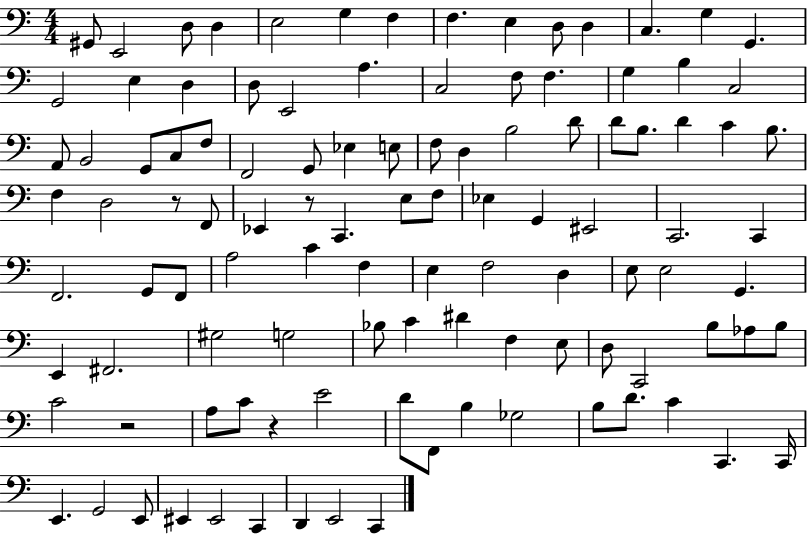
{
  \clef bass
  \numericTimeSignature
  \time 4/4
  \key c \major
  gis,8 e,2 d8 d4 | e2 g4 f4 | f4. e4 d8 d4 | c4. g4 g,4. | \break g,2 e4 d4 | d8 e,2 a4. | c2 f8 f4. | g4 b4 c2 | \break a,8 b,2 g,8 c8 f8 | f,2 g,8 ees4 e8 | f8 d4 b2 d'8 | d'8 b8. d'4 c'4 b8. | \break f4 d2 r8 f,8 | ees,4 r8 c,4. e8 f8 | ees4 g,4 eis,2 | c,2. c,4 | \break f,2. g,8 f,8 | a2 c'4 f4 | e4 f2 d4 | e8 e2 g,4. | \break e,4 fis,2. | gis2 g2 | bes8 c'4 dis'4 f4 e8 | d8 c,2 b8 aes8 b8 | \break c'2 r2 | a8 c'8 r4 e'2 | d'8 f,8 b4 ges2 | b8 d'8. c'4 c,4. c,16 | \break e,4. g,2 e,8 | eis,4 eis,2 c,4 | d,4 e,2 c,4 | \bar "|."
}